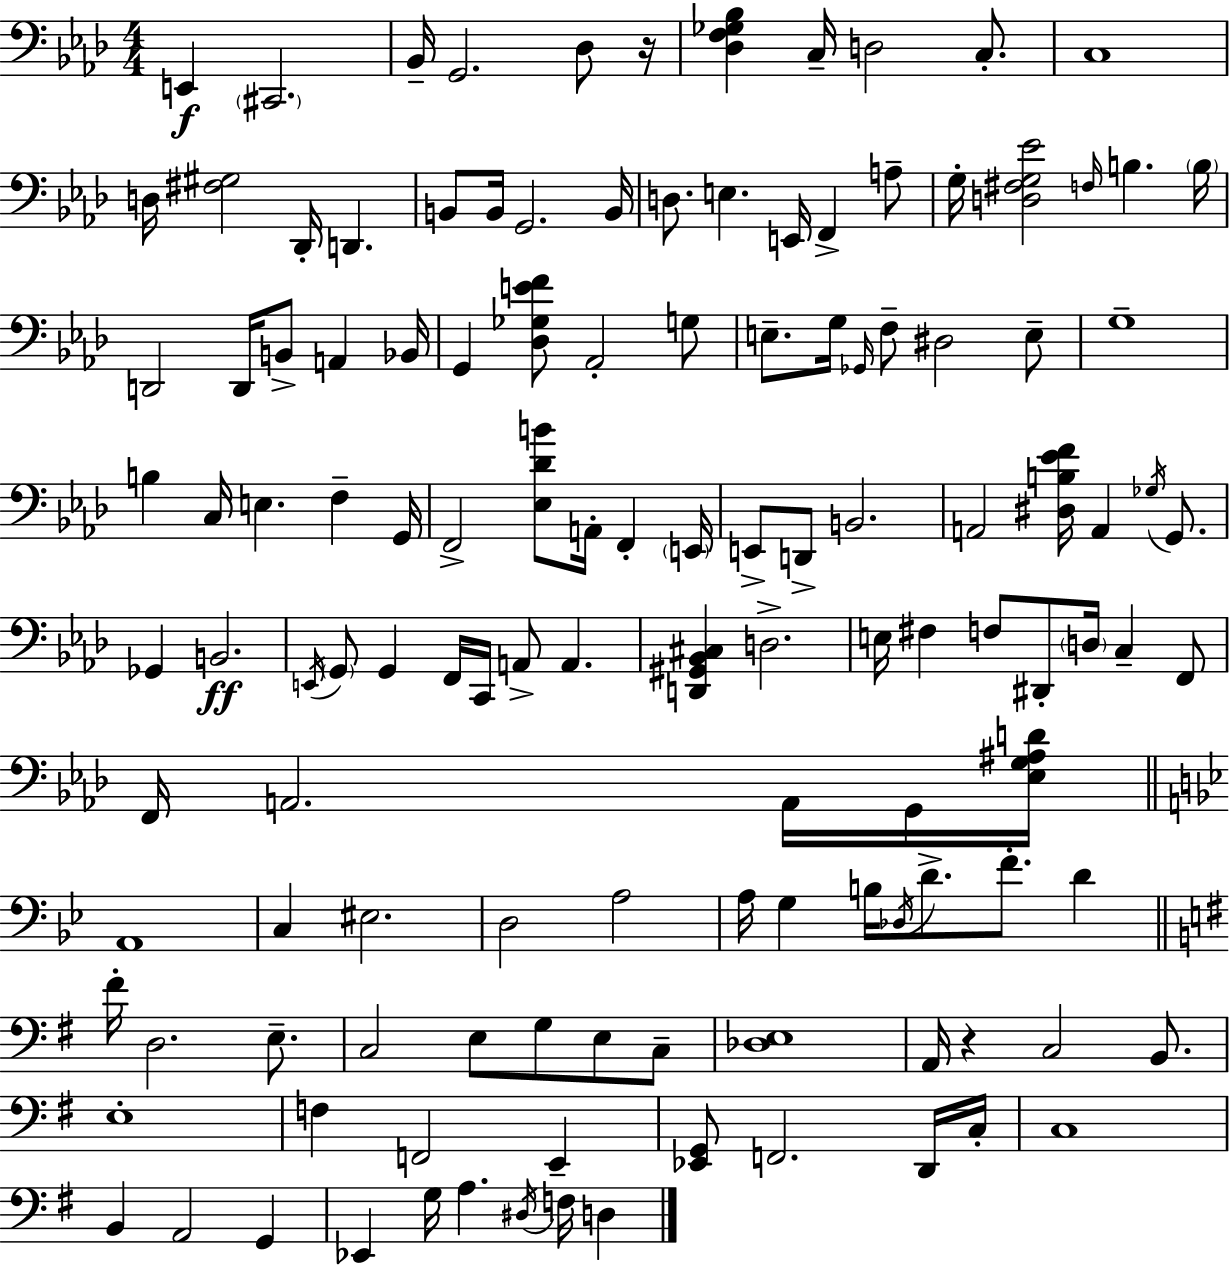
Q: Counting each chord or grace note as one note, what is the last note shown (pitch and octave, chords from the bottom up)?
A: D3